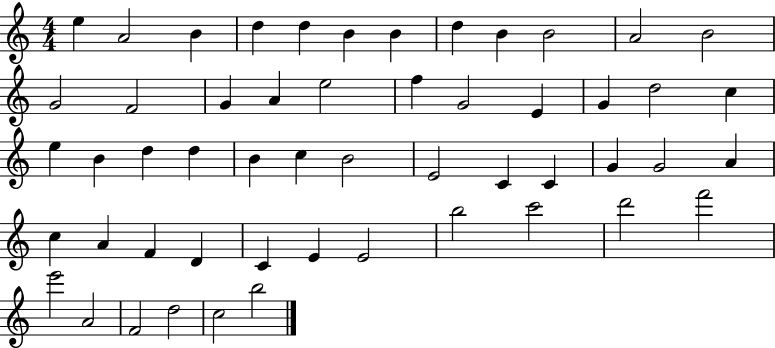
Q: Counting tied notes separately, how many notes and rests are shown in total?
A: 53